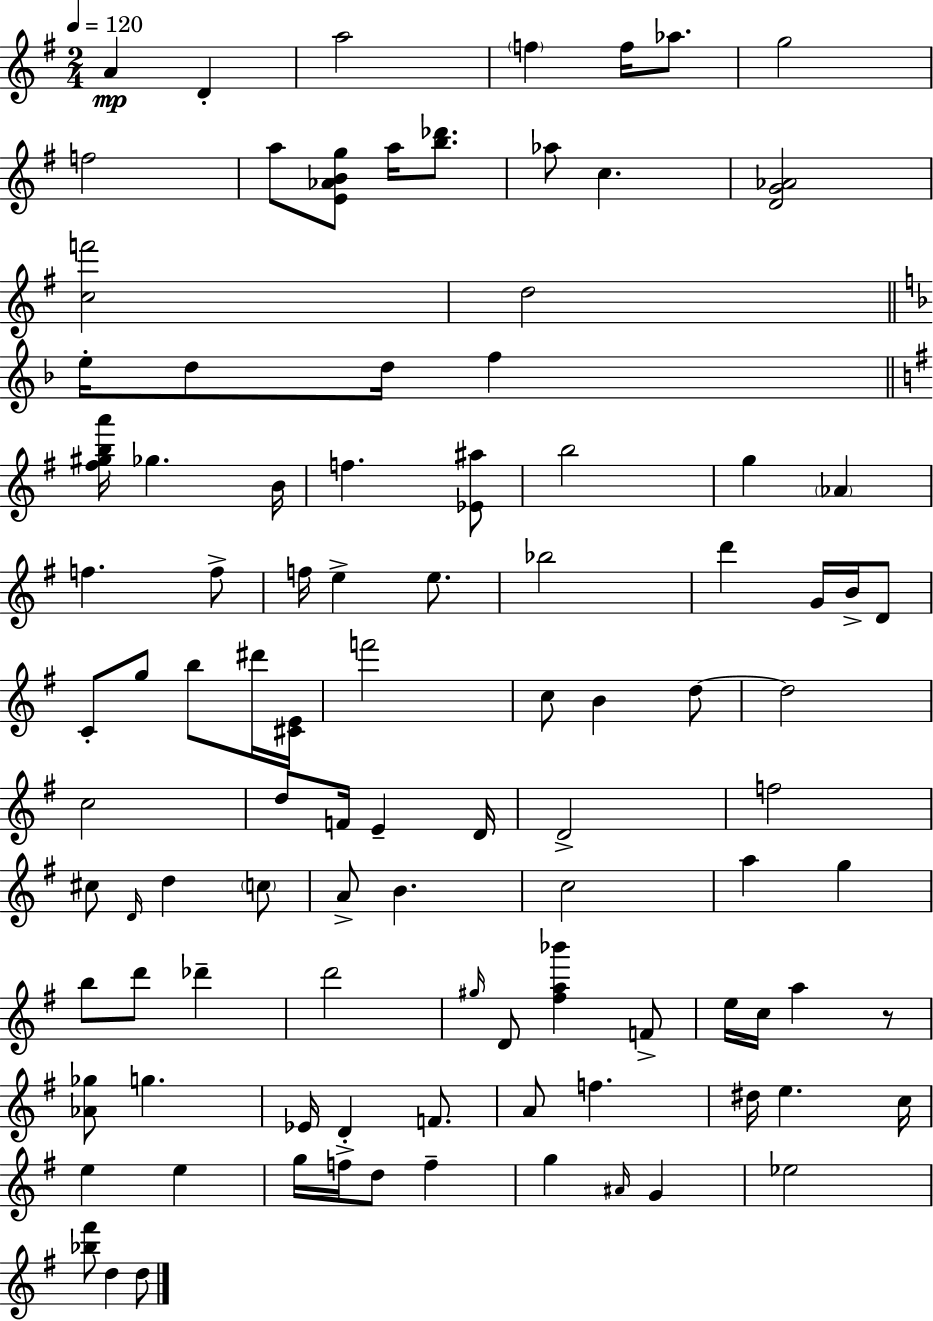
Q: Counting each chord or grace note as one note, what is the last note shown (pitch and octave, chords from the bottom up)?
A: D5